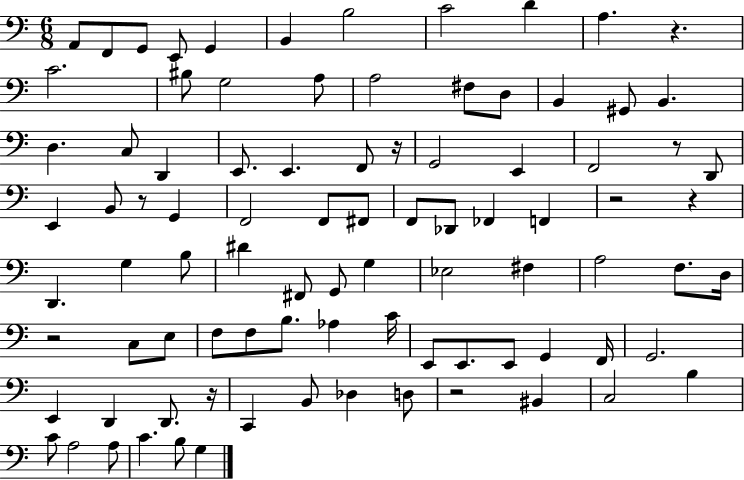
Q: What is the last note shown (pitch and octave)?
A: G3